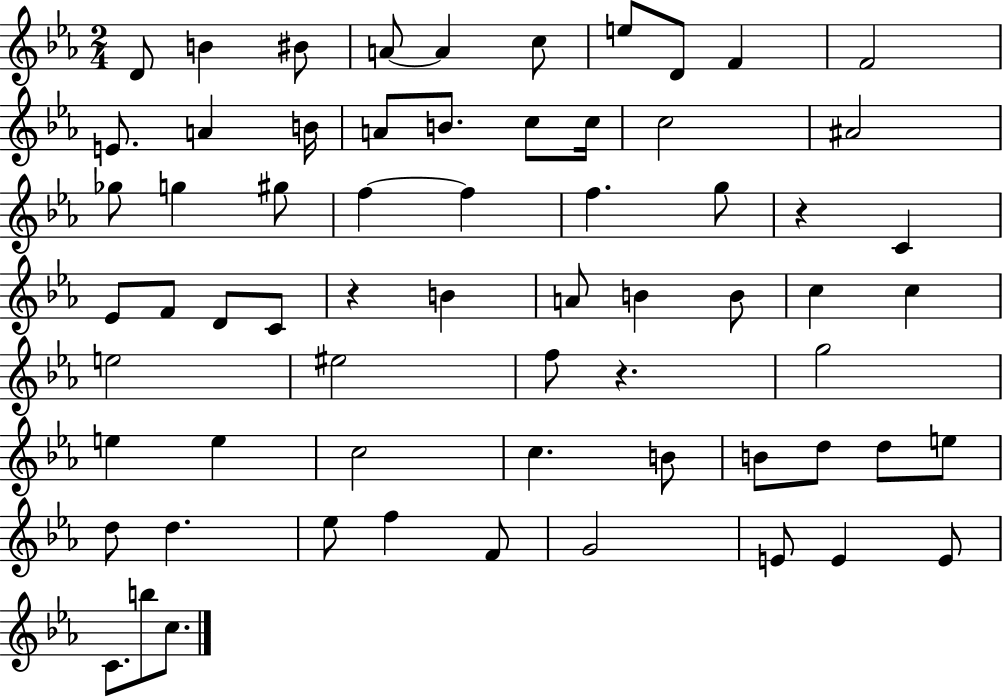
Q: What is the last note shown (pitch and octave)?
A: C5